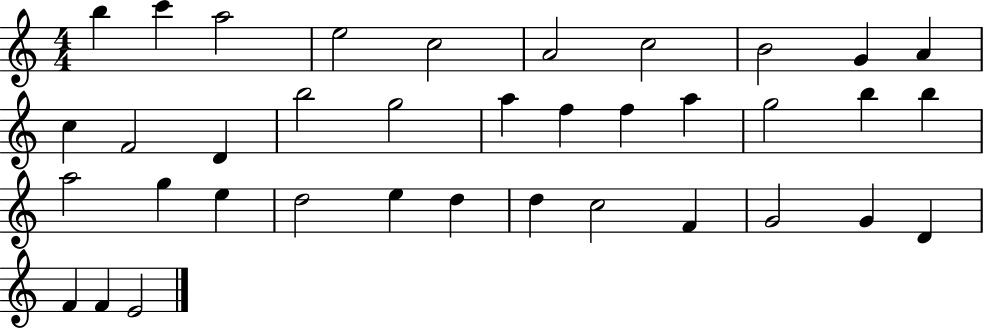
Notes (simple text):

B5/q C6/q A5/h E5/h C5/h A4/h C5/h B4/h G4/q A4/q C5/q F4/h D4/q B5/h G5/h A5/q F5/q F5/q A5/q G5/h B5/q B5/q A5/h G5/q E5/q D5/h E5/q D5/q D5/q C5/h F4/q G4/h G4/q D4/q F4/q F4/q E4/h